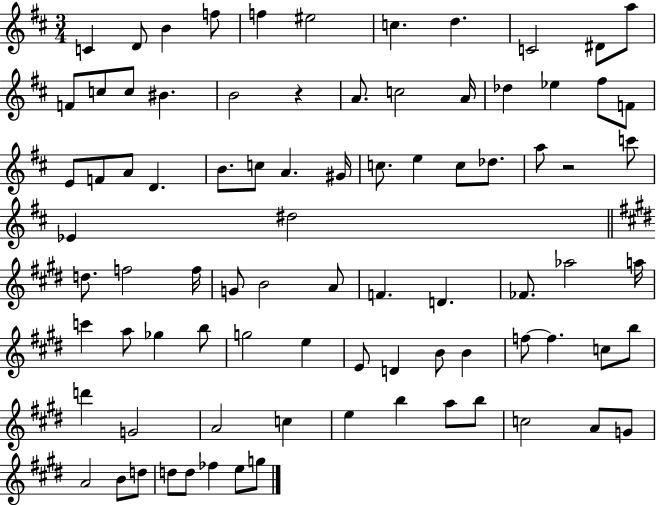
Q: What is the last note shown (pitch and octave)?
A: G5